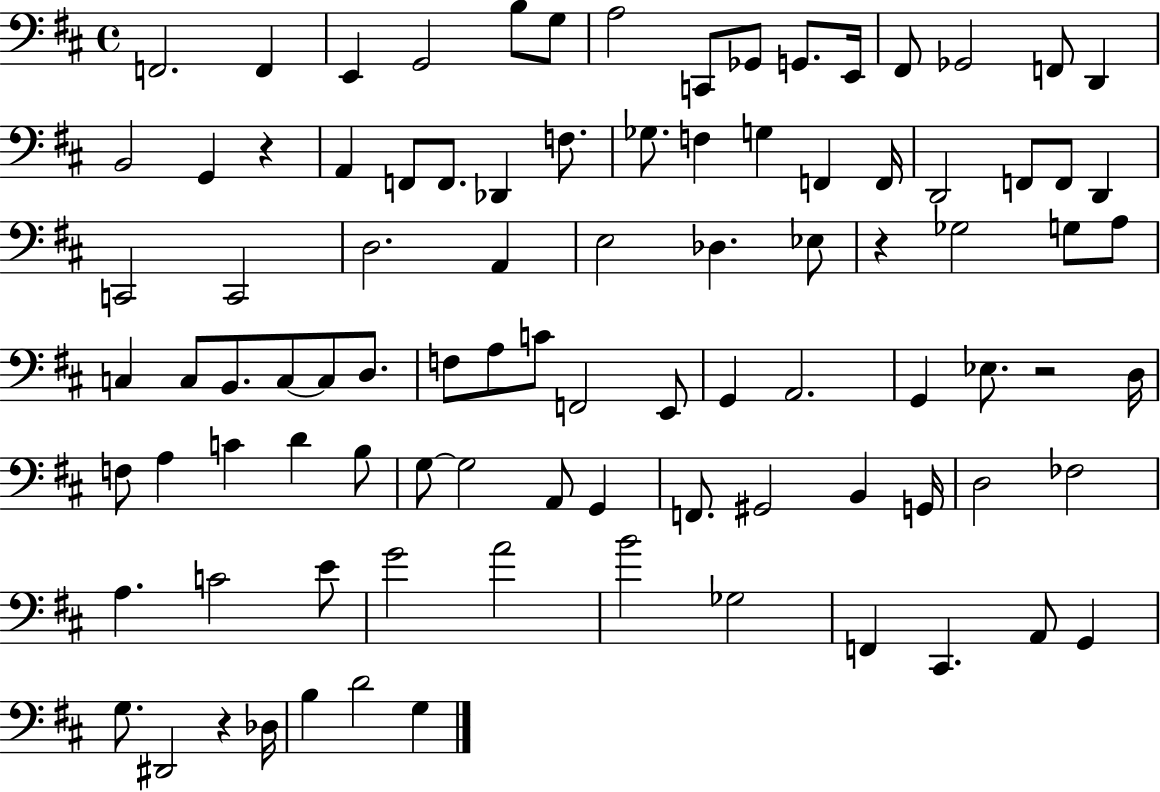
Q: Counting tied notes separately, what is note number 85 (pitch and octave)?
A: D#2